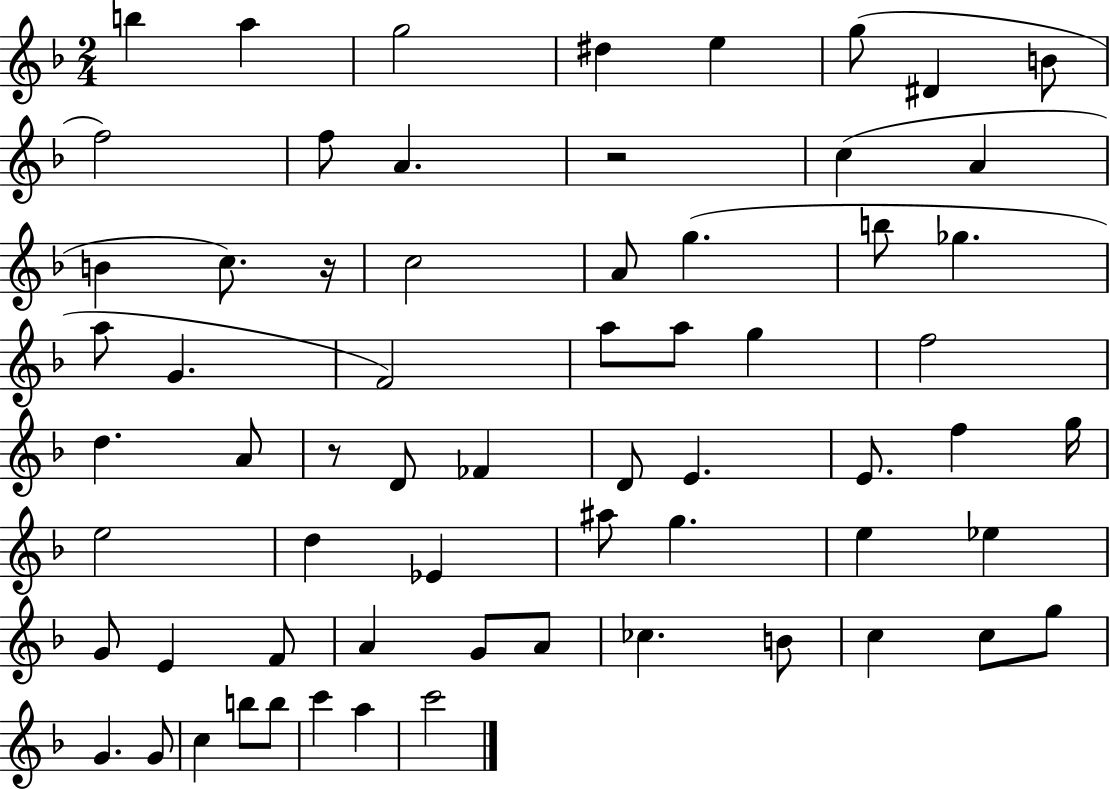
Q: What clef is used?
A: treble